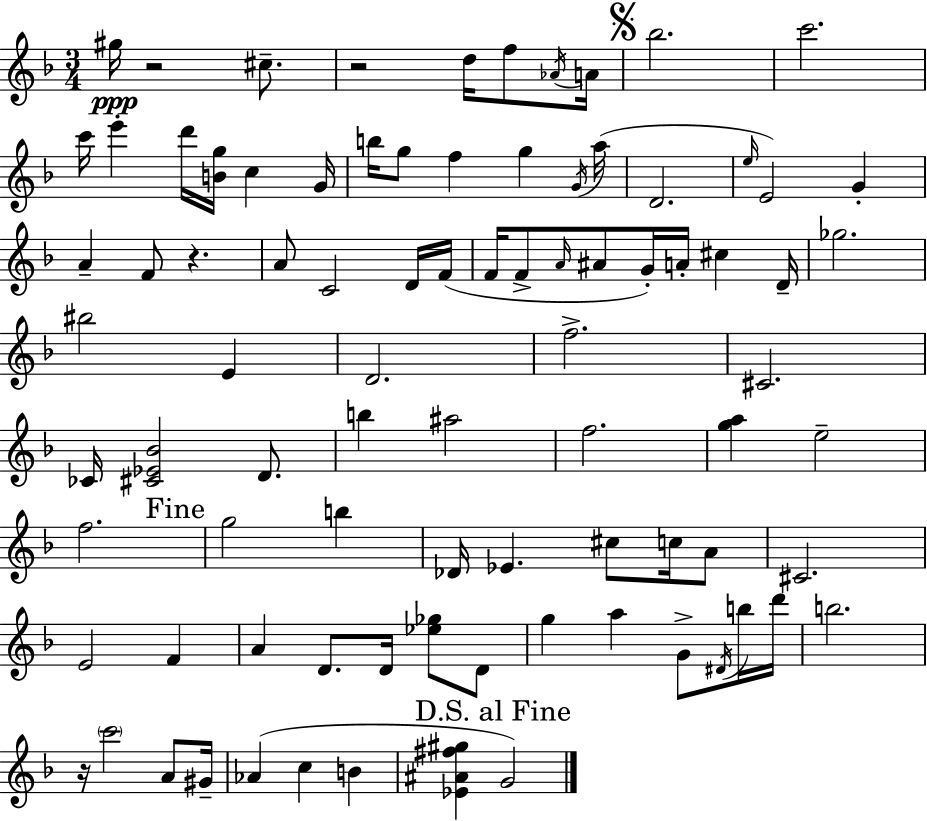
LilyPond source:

{
  \clef treble
  \numericTimeSignature
  \time 3/4
  \key d \minor
  gis''16\ppp r2 cis''8.-- | r2 d''16 f''8 \acciaccatura { aes'16 } a'16 | \mark \markup { \musicglyph "scripts.segno" } bes''2. | c'''2. | \break c'''16 e'''4-. d'''16 <b' g''>16 c''4 g'16 | b''16 g''8 f''4 g''4 \acciaccatura { g'16 } a''16( | d'2. | \grace { e''16 } e'2) g'4-. | \break a'4-- f'8 r4. | a'8 c'2 d'16 f'16( | f'16 f'8-> \grace { a'16 } ais'8 g'16-.) a'16-. cis''4 d'16-- | ges''2. | \break bis''2 e'4 | d'2. | f''2.-> | cis'2. | \break ces'16 <cis' ees' bes'>2 d'8. | b''4 ais''2 | f''2. | <g'' a''>4 e''2-- | \break f''2. | \once \override Score.RehearsalMark.break-visibility = #begin-of-line-invisible \once \override Score.RehearsalMark.self-alignment-X = #RIGHT \mark "Fine" g''2 b''4 | des'16 ees'4. cis''8 c''16 a'8 | cis'2. | \break e'2 f'4 | a'4 d'8. d'16 <ees'' ges''>8 d'8 | g''4 a''4 g'8-> \acciaccatura { dis'16 } b''16 d'''16 | b''2. | \break r16 \parenthesize c'''2 a'8 gis'16-- | aes'4( c''4 b'4 | <ees' ais' fis'' gis''>4 g'2) | \once \override Score.RehearsalMark.break-visibility = #begin-of-line-invisible \once \override Score.RehearsalMark.self-alignment-X = #RIGHT \mark "D.S. al Fine" \bar "|."
}